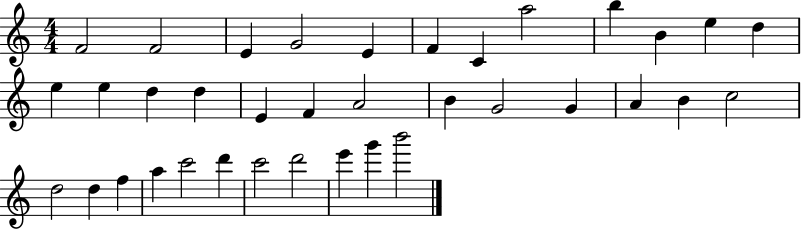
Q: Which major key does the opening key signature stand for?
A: C major